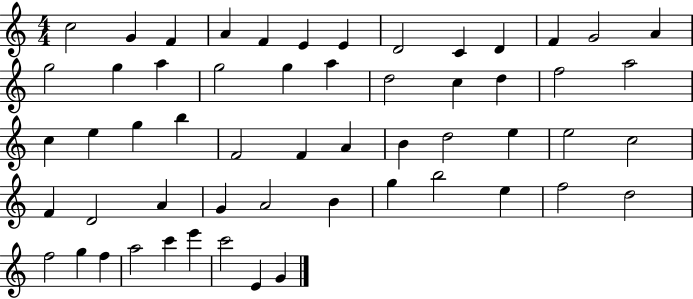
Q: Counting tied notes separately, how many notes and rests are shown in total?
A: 56